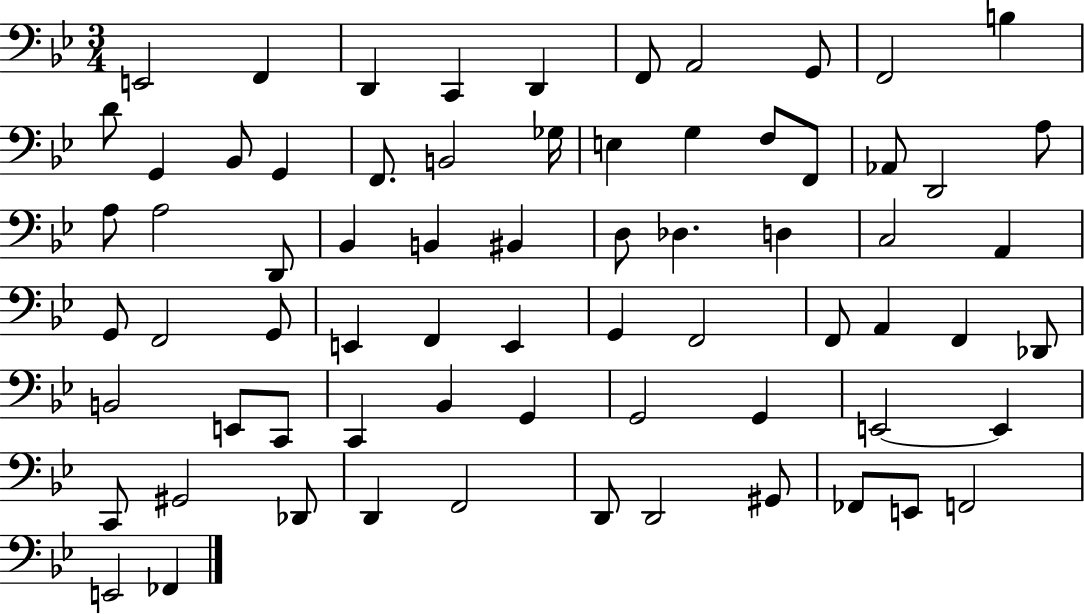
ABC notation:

X:1
T:
M:3/4
L:1/8
K:Bb clef=bass
=E,,4 F,,2 | D,,2 C,,2 D,,2 | F,, A,,4 G,, | F,,4 =B,2 |
D G,,2 B,, G,,2 | F,,3/2 =B,,4 _G,/2 | =E,2 G,2 F, F,, | _A,, D,,4 =A, |
A, A,4 D,, | B,,2 =B,,2 ^B,,2 | D, _D,3 =D,2 | C,4 A,,2 |
G,, F,,4 G,, | =E,,2 F,,2 =E,,2 | G,,2 F,,4 | F,, A,,2 F,,2 _D,, |
=B,,4 =E,, C,, | C,,2 B,,2 G,,2 | G,,4 G,,2 | =E,,4- =E,,2 |
C,, ^G,,4 _D,, | D,,2 F,,4 | D,, D,,4 ^G,, | _F,, =E,, =F,,4 |
=E,,4 _F,,2 |]